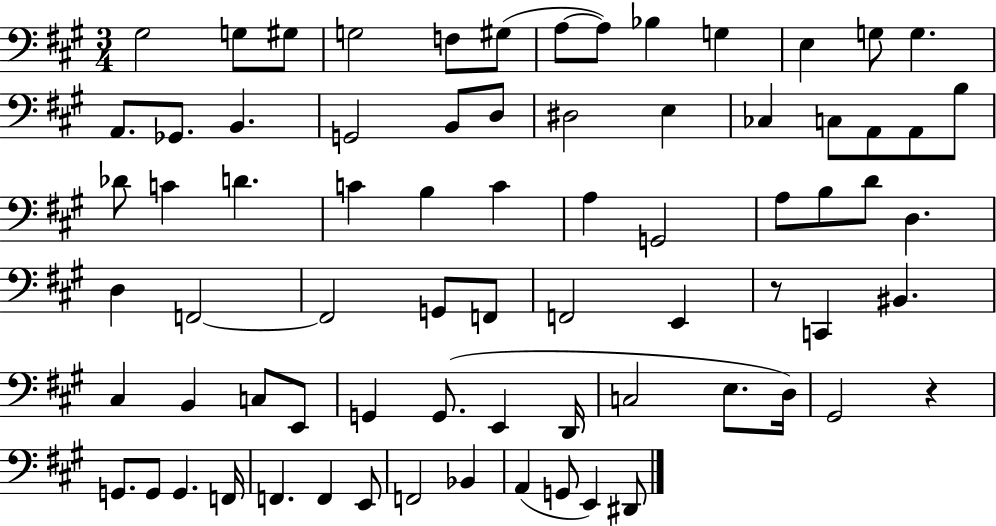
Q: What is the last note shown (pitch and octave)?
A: D#2